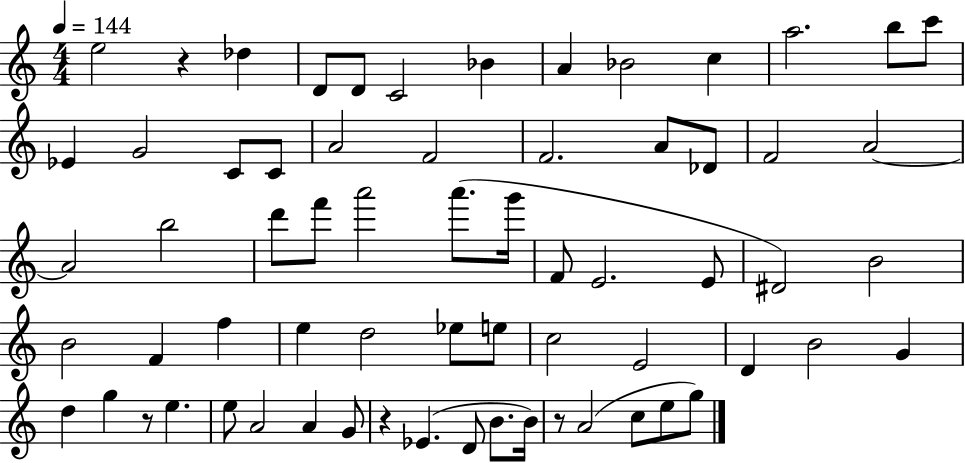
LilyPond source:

{
  \clef treble
  \numericTimeSignature
  \time 4/4
  \key c \major
  \tempo 4 = 144
  e''2 r4 des''4 | d'8 d'8 c'2 bes'4 | a'4 bes'2 c''4 | a''2. b''8 c'''8 | \break ees'4 g'2 c'8 c'8 | a'2 f'2 | f'2. a'8 des'8 | f'2 a'2~ | \break a'2 b''2 | d'''8 f'''8 a'''2 a'''8.( g'''16 | f'8 e'2. e'8 | dis'2) b'2 | \break b'2 f'4 f''4 | e''4 d''2 ees''8 e''8 | c''2 e'2 | d'4 b'2 g'4 | \break d''4 g''4 r8 e''4. | e''8 a'2 a'4 g'8 | r4 ees'4.( d'8 b'8. b'16) | r8 a'2( c''8 e''8 g''8) | \break \bar "|."
}